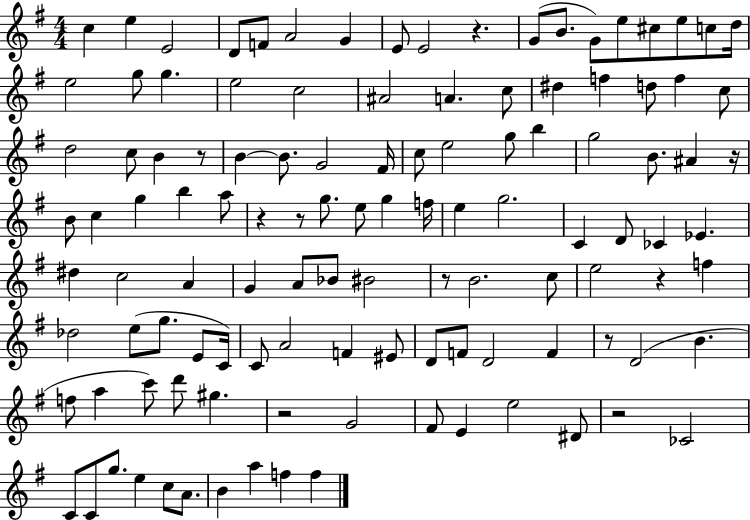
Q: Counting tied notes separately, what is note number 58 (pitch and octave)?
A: Cb4